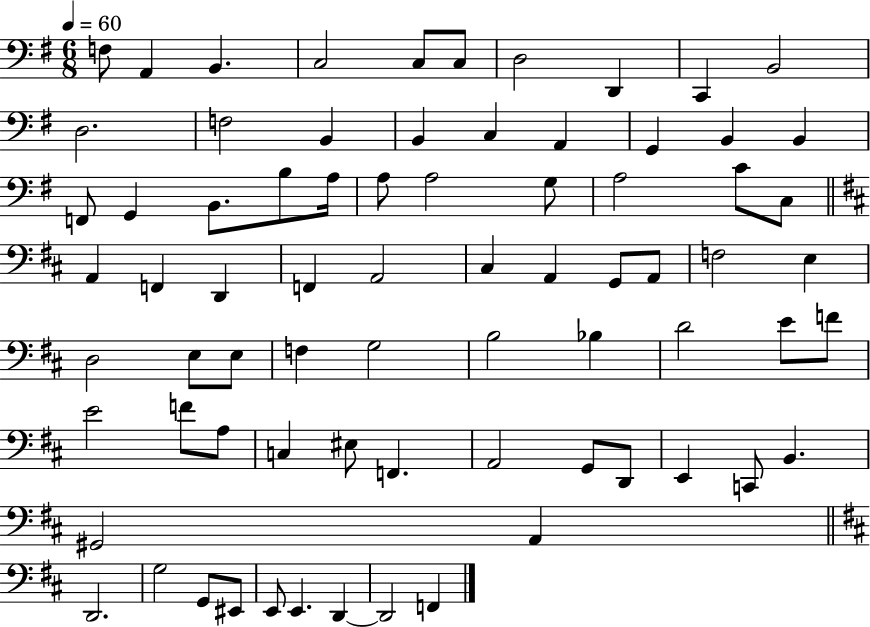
{
  \clef bass
  \numericTimeSignature
  \time 6/8
  \key g \major
  \tempo 4 = 60
  f8 a,4 b,4. | c2 c8 c8 | d2 d,4 | c,4 b,2 | \break d2. | f2 b,4 | b,4 c4 a,4 | g,4 b,4 b,4 | \break f,8 g,4 b,8. b8 a16 | a8 a2 g8 | a2 c'8 c8 | \bar "||" \break \key d \major a,4 f,4 d,4 | f,4 a,2 | cis4 a,4 g,8 a,8 | f2 e4 | \break d2 e8 e8 | f4 g2 | b2 bes4 | d'2 e'8 f'8 | \break e'2 f'8 a8 | c4 eis8 f,4. | a,2 g,8 d,8 | e,4 c,8 b,4. | \break gis,2 a,4 | \bar "||" \break \key b \minor d,2. | g2 g,8 eis,8 | e,8 e,4. d,4~ | d,2 f,4 | \break \bar "|."
}